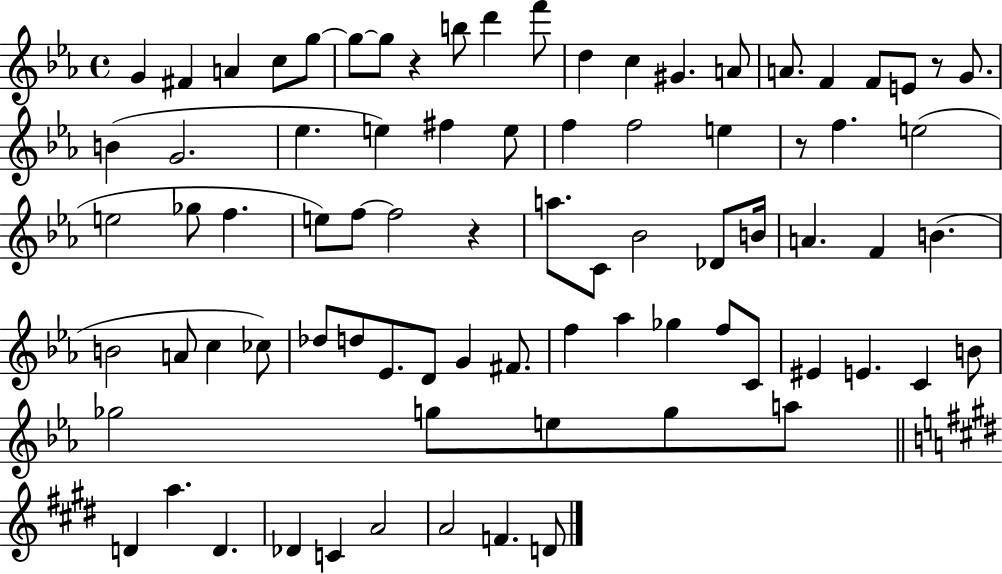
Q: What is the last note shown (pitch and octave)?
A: D4